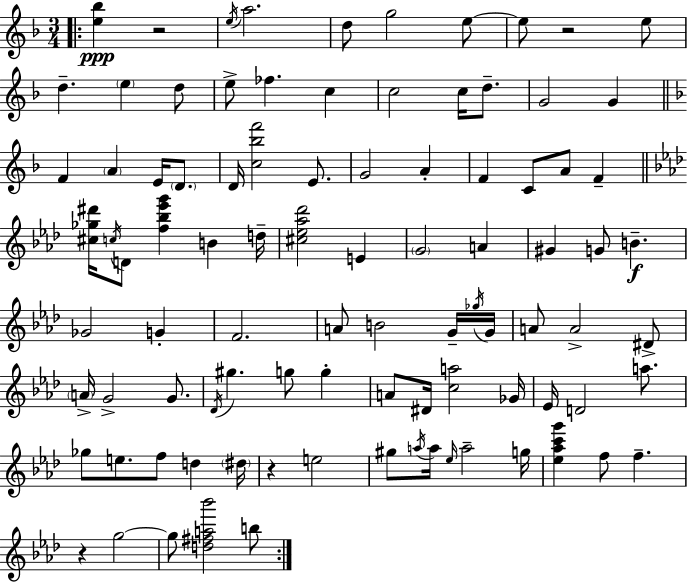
{
  \clef treble
  \numericTimeSignature
  \time 3/4
  \key d \minor
  \repeat volta 2 { \bar ".|:" <e'' bes''>4\ppp r2 | \acciaccatura { e''16 } a''2. | d''8 g''2 e''8~ | e''8 r2 e''8 | \break d''4.-- \parenthesize e''4 d''8 | e''8-> fes''4. c''4 | c''2 c''16 d''8.-- | g'2 g'4 | \break \bar "||" \break \key f \major f'4 \parenthesize a'4 e'16 \parenthesize d'8. | d'16 <c'' bes'' f'''>2 e'8. | g'2 a'4-. | f'4 c'8 a'8 f'4-- | \break \bar "||" \break \key aes \major <cis'' ges'' dis'''>16 \acciaccatura { c''16 } d'8 <f'' bes'' ees''' g'''>4 b'4 d''16-- | <cis'' ees'' aes'' des'''>2 e'4 | \parenthesize g'2 a'4 | gis'4 g'8 b'4.--\f | \break ges'2 g'4-. | f'2. | a'8 b'2 g'16-- \acciaccatura { ges''16 } g'16 | a'8 a'2-> dis'8-> | \break \parenthesize a'16-> g'2-> g'8. | \acciaccatura { des'16 } gis''4. g''8 g''4-. | a'8 dis'16 <c'' a''>2 ges'16 | ees'16 d'2 a''8. | \break ges''8 e''8. f''8 d''4 \parenthesize dis''16 | r4 e''2 | gis''8 \acciaccatura { a''16 } a''16 \grace { ees''16 } a''2-- g''16 | <ees'' aes'' c''' g'''>4 f''8 f''4.-- | \break r4 g''2~ | g''8 <d'' fis'' a'' bes'''>2 b''8 | }
}